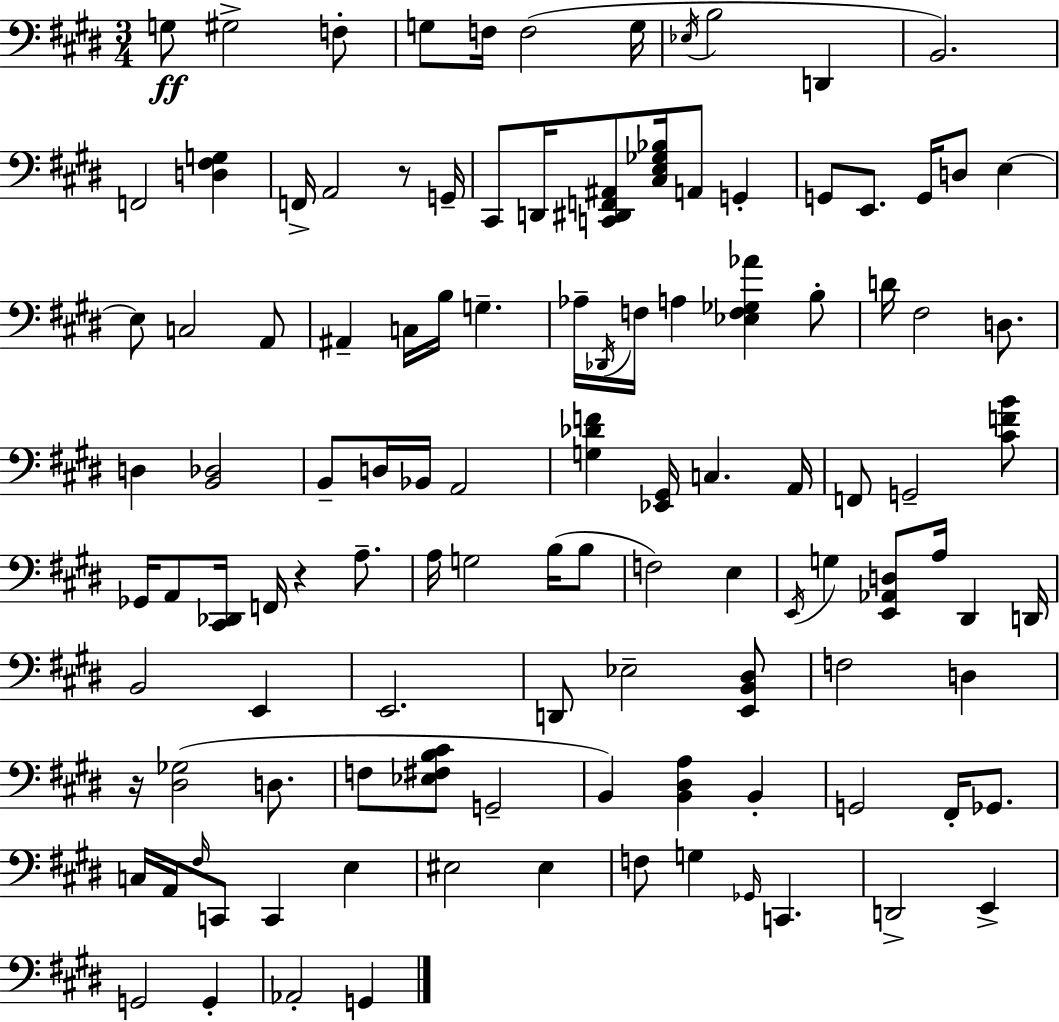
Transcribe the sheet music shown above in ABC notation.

X:1
T:
M:3/4
L:1/8
K:E clef=bass
!ff!=G, !accent!^G,4 .=F, | =G, =F,/2 (=F,4 =G,/2 | {/_E,/2} B,4 =D,,2 | B,,6) |
=F,,4 [=D,^F,=G,]2 | !accent!=F,,/2 A,,4 z !tenuto!=G,,/2 | C,, =D,,/2 [=C,,^D,,=F,,^A,,] [^C,E,_G,_B,]/2 =A,, .=G,,2 | =G,, E,,3/2 =G,,/2 =D, E,2- |
E, =C,4 A,, | !tenuto!^A,,2 =C,/2 B,/2 !tenuto!=G,3 | !tenuto!_A,/2 {/_D,,/2} =F,/2 =A,2 [_E,=F,_G,_A]2 .B, | =D/2 F,4 =D,3/2 |
=D,2 [B,,_D,]4 | !tenuto!B,, =D,/2 _B,,/2 A,,4 | [=G,_D=F]2 [_E,,^G,,]/2 =C,3 A,,/2 | =F,, !tenuto!=G,,4 [C=FB] |
_G,,/2 A,, [C,,_D,,]/2 =F,,/2 z2 !tenuto!A,3/2 | A,/2 =G,4 (B,/2 B, | =F,4) E,2 | {/E,,/2} =G,2 [E,,_A,,=D,] =A,/2 ^D,,2 =D,,/2 |
B,,4 E,,2 | E,,6 | =D,, !tenuto!_E,4 [=E,,B,,^D,] | =F,4 =D,2 |
z/2 ([D,_G,]4 =D,3/2 | =F, [_E,^F,B,C] !tenuto!=G,,4 | B,,2) [B,,D,A,]2 .B,,2 | =G,,4 .F,,/2 _G,,3/2 |
=C,/2 A,,/2 {F,/2} =C,, =C,,2 E,2 | ^E,4 ^E,2 | =F, =G,2 {_G,,/2} =C,,3 | !accent!=D,,4 !accent!E,,2 |
=G,,4 .=G,,2 | ._A,,4 =G,,2 |]